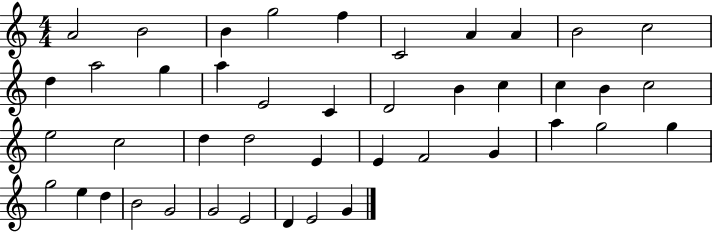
A4/h B4/h B4/q G5/h F5/q C4/h A4/q A4/q B4/h C5/h D5/q A5/h G5/q A5/q E4/h C4/q D4/h B4/q C5/q C5/q B4/q C5/h E5/h C5/h D5/q D5/h E4/q E4/q F4/h G4/q A5/q G5/h G5/q G5/h E5/q D5/q B4/h G4/h G4/h E4/h D4/q E4/h G4/q